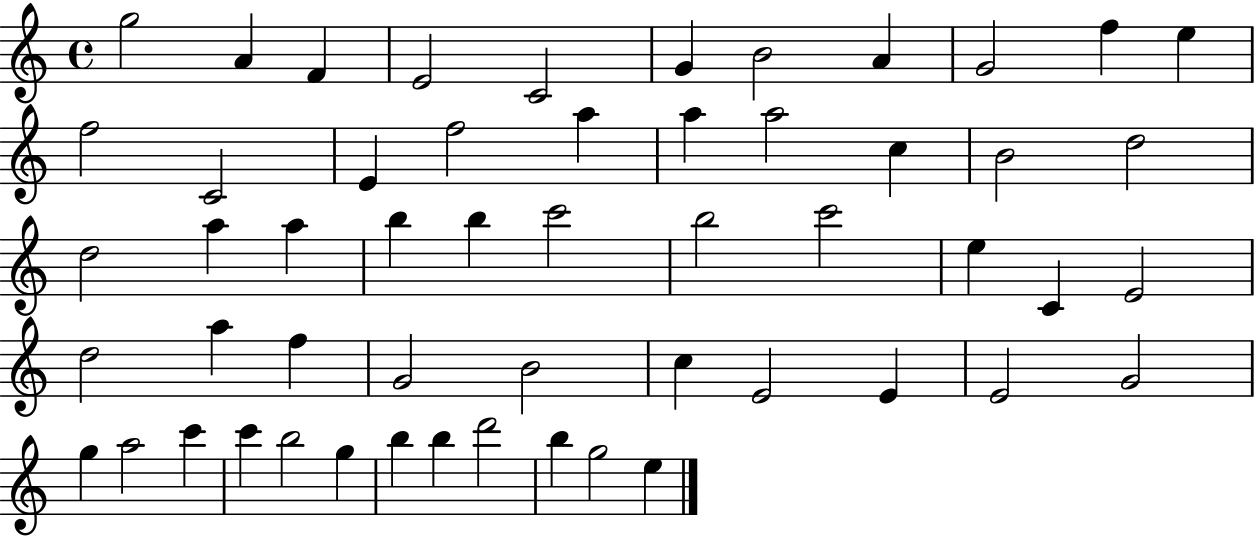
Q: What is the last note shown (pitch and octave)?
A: E5